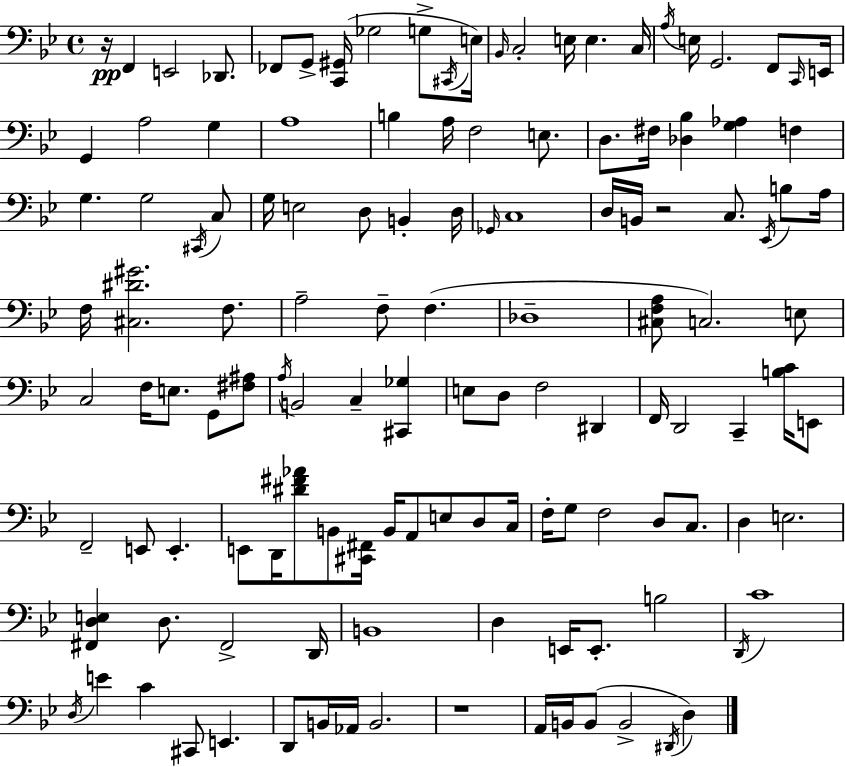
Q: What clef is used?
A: bass